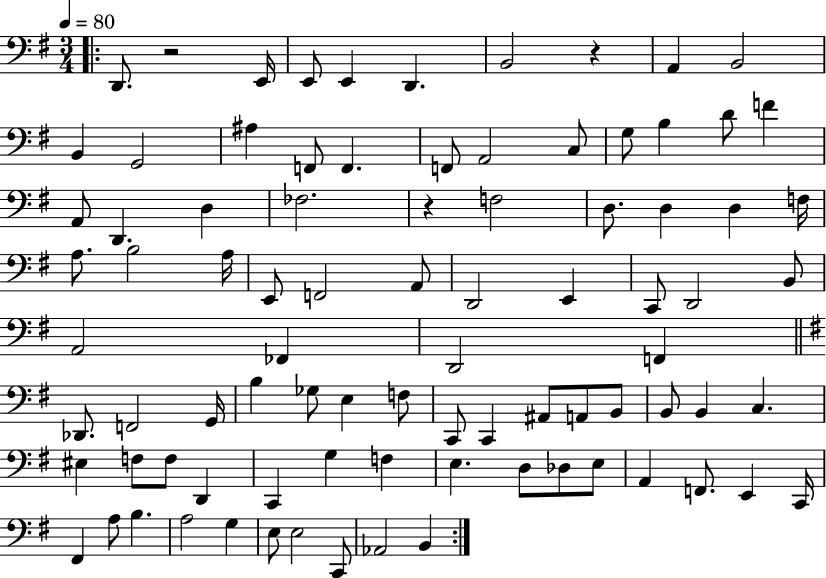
{
  \clef bass
  \numericTimeSignature
  \time 3/4
  \key g \major
  \tempo 4 = 80
  \repeat volta 2 { \bar ".|:" d,8. r2 e,16 | e,8 e,4 d,4. | b,2 r4 | a,4 b,2 | \break b,4 g,2 | ais4 f,8 f,4. | f,8 a,2 c8 | g8 b4 d'8 f'4 | \break a,8 d,4. d4 | fes2. | r4 f2 | d8. d4 d4 f16 | \break a8. b2 a16 | e,8 f,2 a,8 | d,2 e,4 | c,8 d,2 b,8 | \break a,2 fes,4 | d,2 f,4 | \bar "||" \break \key e \minor des,8. f,2 g,16 | b4 ges8 e4 f8 | c,8 c,4 ais,8 a,8 b,8 | b,8 b,4 c4. | \break eis4 f8 f8 d,4 | c,4 g4 f4 | e4. d8 des8 e8 | a,4 f,8. e,4 c,16 | \break fis,4 a8 b4. | a2 g4 | e8 e2 c,8 | aes,2 b,4 | \break }
}